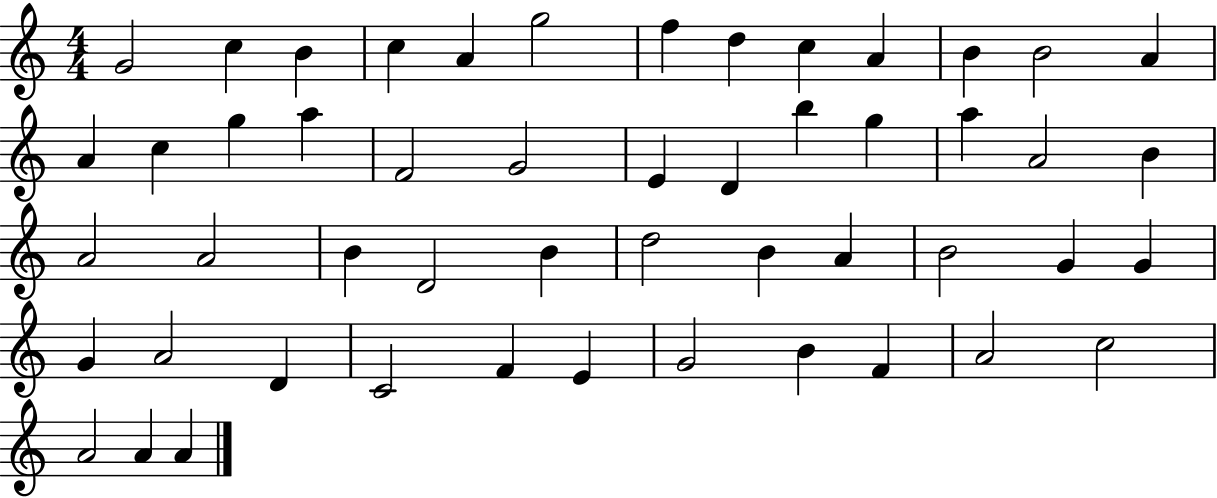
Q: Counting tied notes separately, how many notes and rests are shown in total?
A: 51